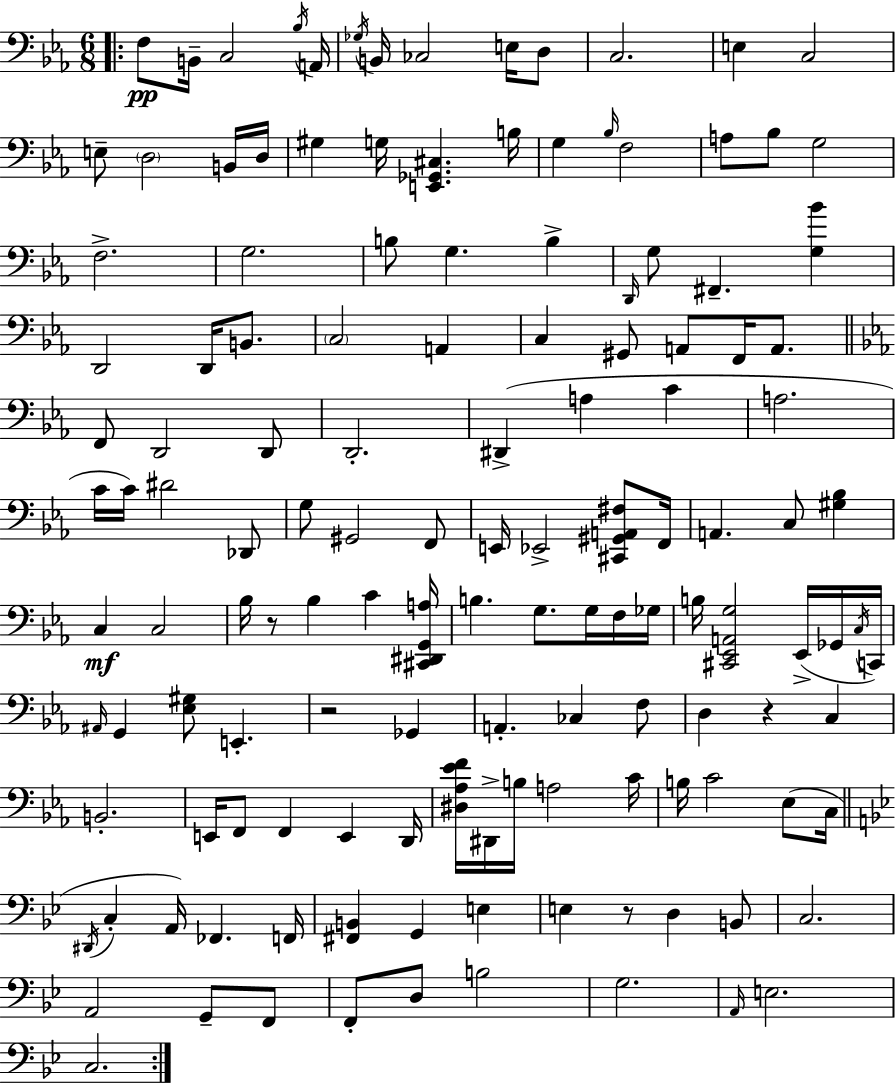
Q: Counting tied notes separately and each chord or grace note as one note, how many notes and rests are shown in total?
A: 136